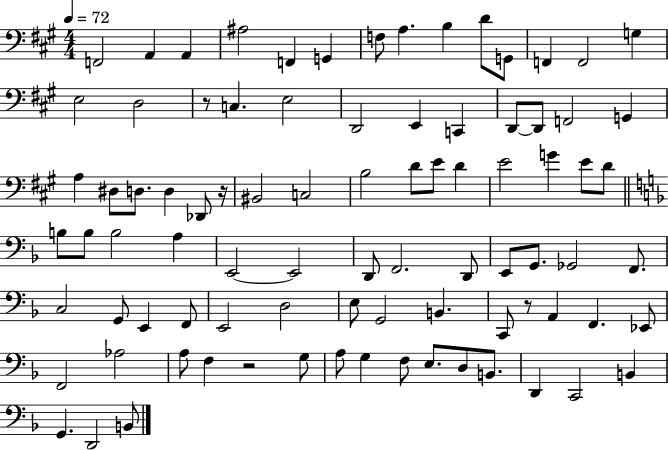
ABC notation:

X:1
T:
M:4/4
L:1/8
Q:1/4=72
K:A clef=bass
=F,,4 A,,2 A,,2 | ^A,4 =F,,2 =G,,2 | =F, A,3 B,2 D =G,, | =F,,2 =F,,4 =G,2 |
E,4 D,4 | z =C,3 E,4 | D,,4 E,,2 =C,,2 | D,,- D,, =F,,4 =G,,2 |
A,2 ^D, =D,3/2 =D,2 _D,, z/2 | ^B,,4 =C,4 | B,4 D E D2 | E4 =G2 E D ||
K:Dm clef=bass
=B, =B, =B,4 A,2 | E,,4- E,,4 | D,, F,,6 D,, | E,, G,,3/2 _G,,4 F,,3/2 |
C,4 G,, E,,2 F,, | E,,4 D,4 | E, G,,4 =B,,3 | C,, z A,,2 F,,3 _E,, |
F,,4 _A,4 | A, F,2 z4 G, | A, G,2 F, E,3/2 D, =B,,3/2 | D,,2 C,,4 =B,,2 |
G,,3 D,,4 =B,, |]